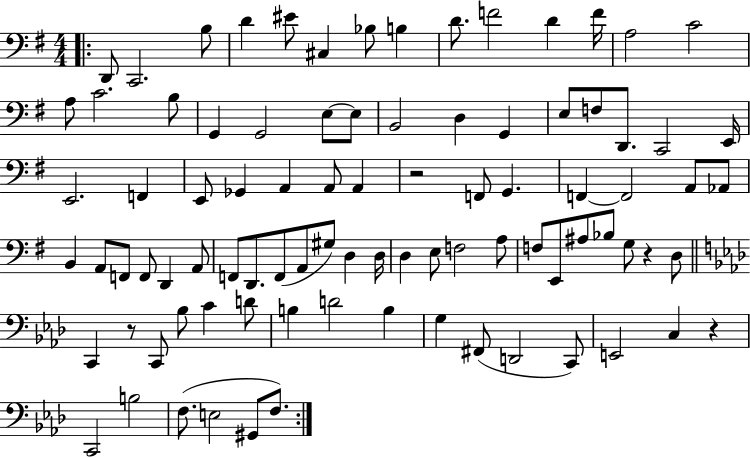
{
  \clef bass
  \numericTimeSignature
  \time 4/4
  \key g \major
  \repeat volta 2 { \bar ".|:" d,8 c,2. b8 | d'4 eis'8 cis4 bes8 b4 | d'8. f'2 d'4 f'16 | a2 c'2 | \break a8 c'2. b8 | g,4 g,2 e8~ e8 | b,2 d4 g,4 | e8 f8 d,8. c,2 e,16 | \break e,2. f,4 | e,8 ges,4 a,4 a,8 a,4 | r2 f,8 g,4. | f,4~ f,2 a,8 aes,8 | \break b,4 a,8 f,8 f,8 d,4 a,8 | f,8 d,8. f,8( a,8 gis8) d4 d16 | d4 e8 f2 a8 | f8 e,8 ais8 bes8 g8 r4 d8 | \break \bar "||" \break \key aes \major c,4 r8 c,8 bes8 c'4 d'8 | b4 d'2 b4 | g4 fis,8( d,2 c,8) | e,2 c4 r4 | \break c,2 b2 | f8.( e2 gis,8 f8.) | }
}